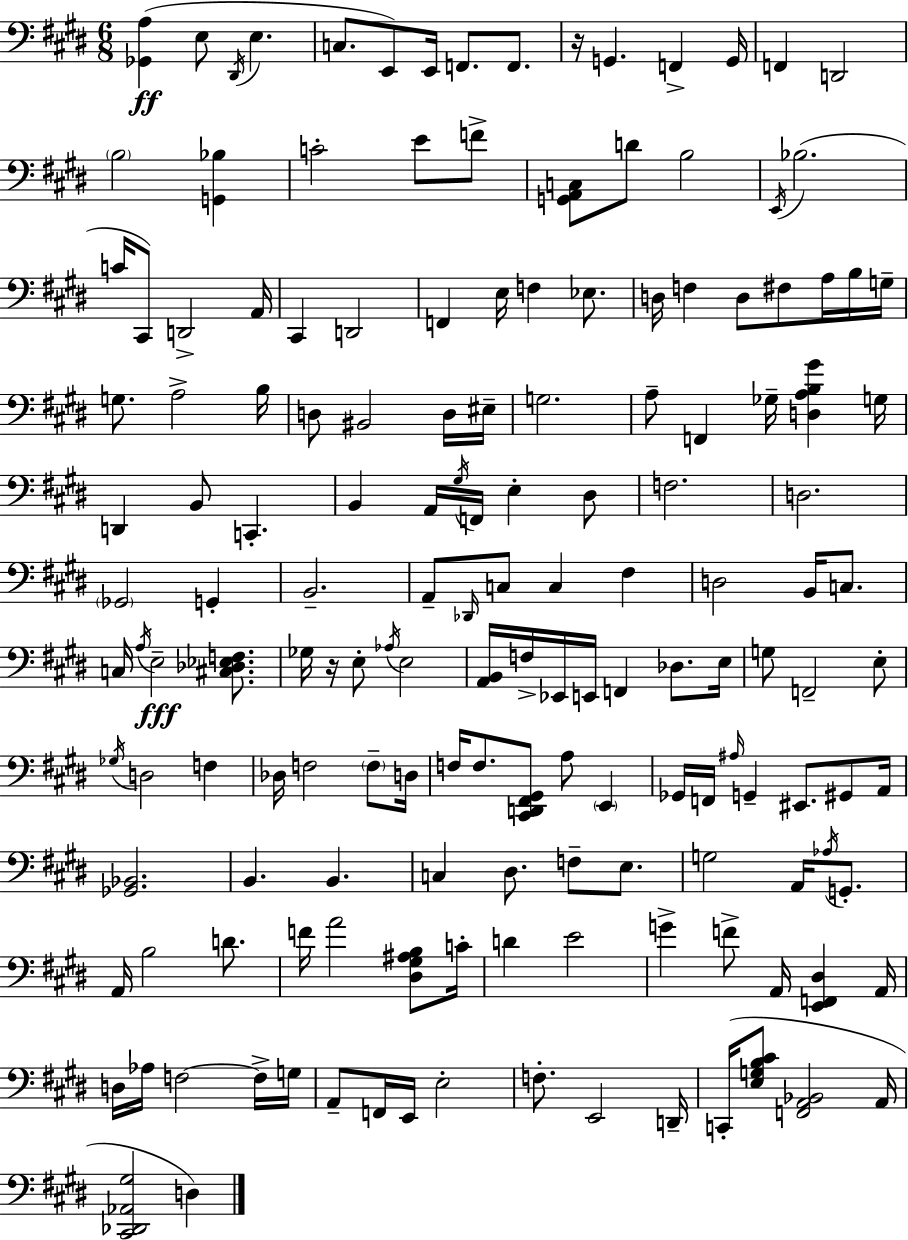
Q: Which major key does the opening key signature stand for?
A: E major